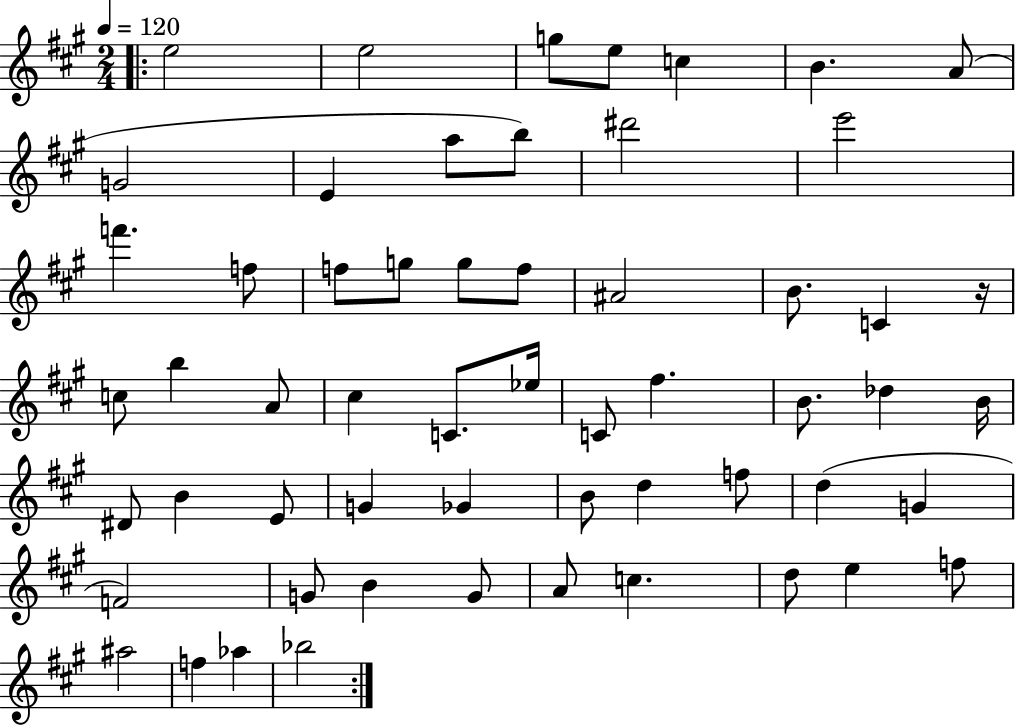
{
  \clef treble
  \numericTimeSignature
  \time 2/4
  \key a \major
  \tempo 4 = 120
  \repeat volta 2 { \bar ".|:" e''2 | e''2 | g''8 e''8 c''4 | b'4. a'8( | \break g'2 | e'4 a''8 b''8) | dis'''2 | e'''2 | \break f'''4. f''8 | f''8 g''8 g''8 f''8 | ais'2 | b'8. c'4 r16 | \break c''8 b''4 a'8 | cis''4 c'8. ees''16 | c'8 fis''4. | b'8. des''4 b'16 | \break dis'8 b'4 e'8 | g'4 ges'4 | b'8 d''4 f''8 | d''4( g'4 | \break f'2) | g'8 b'4 g'8 | a'8 c''4. | d''8 e''4 f''8 | \break ais''2 | f''4 aes''4 | bes''2 | }
}